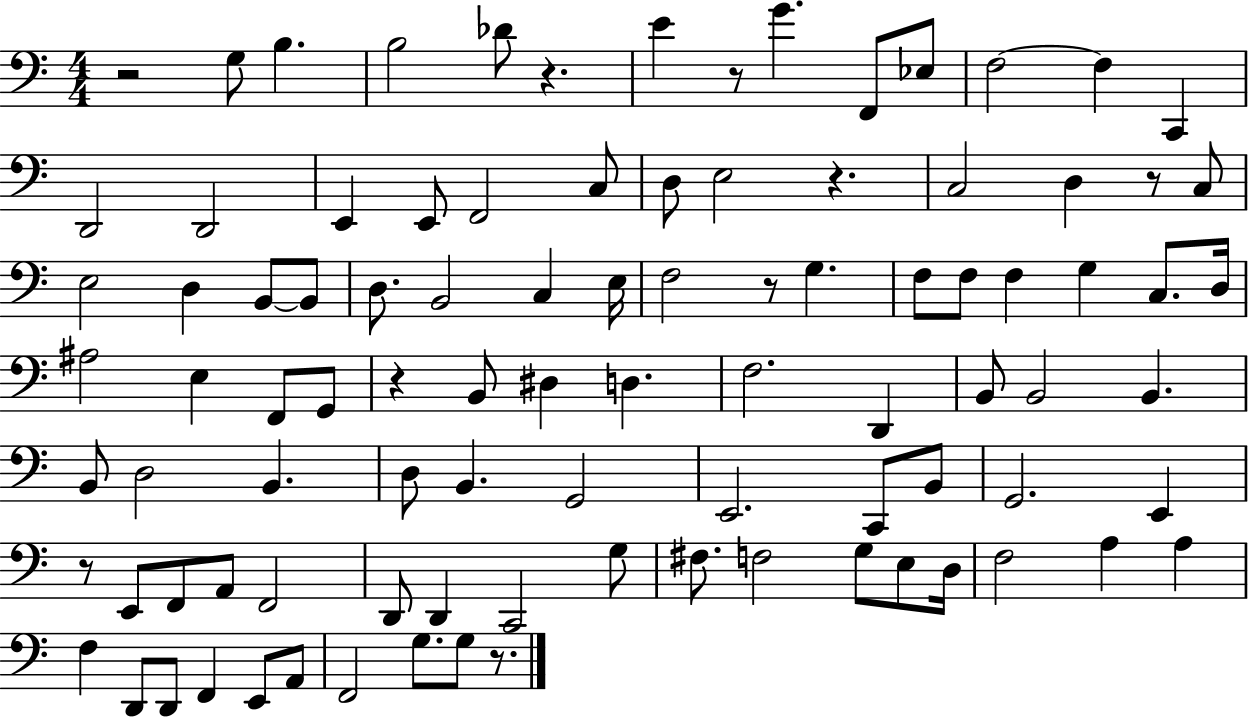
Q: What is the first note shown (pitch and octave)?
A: G3